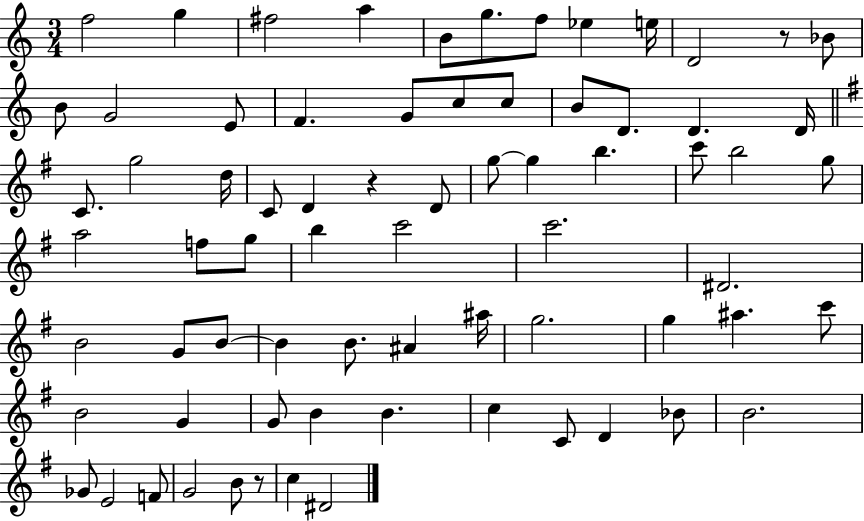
{
  \clef treble
  \numericTimeSignature
  \time 3/4
  \key c \major
  f''2 g''4 | fis''2 a''4 | b'8 g''8. f''8 ees''4 e''16 | d'2 r8 bes'8 | \break b'8 g'2 e'8 | f'4. g'8 c''8 c''8 | b'8 d'8. d'4. d'16 | \bar "||" \break \key g \major c'8. g''2 d''16 | c'8 d'4 r4 d'8 | g''8~ g''4 b''4. | c'''8 b''2 g''8 | \break a''2 f''8 g''8 | b''4 c'''2 | c'''2. | dis'2. | \break b'2 g'8 b'8~ | b'4 b'8. ais'4 ais''16 | g''2. | g''4 ais''4. c'''8 | \break b'2 g'4 | g'8 b'4 b'4. | c''4 c'8 d'4 bes'8 | b'2. | \break ges'8 e'2 f'8 | g'2 b'8 r8 | c''4 dis'2 | \bar "|."
}